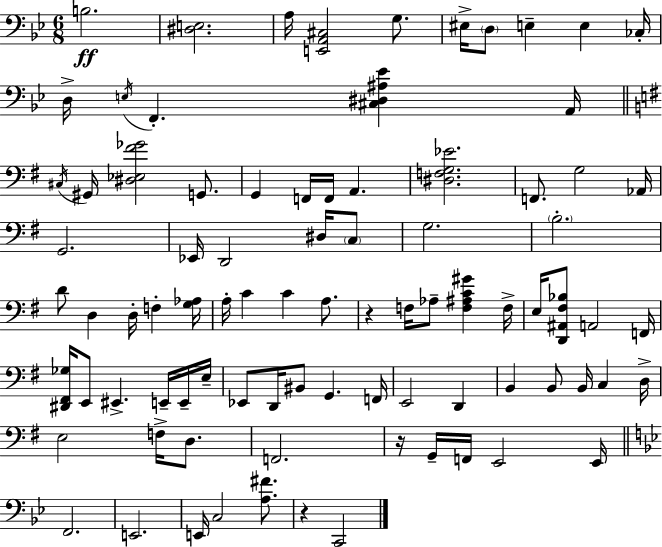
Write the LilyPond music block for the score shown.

{
  \clef bass
  \numericTimeSignature
  \time 6/8
  \key bes \major
  b2.\ff | <dis e>2. | a16 <e, a, cis>2 g8. | eis16-> \parenthesize d8 e4-- e4 ces16-. | \break d16-> \acciaccatura { e16 } f,4.-. <cis dis ais ees'>4 a,16 | \bar "||" \break \key e \minor \acciaccatura { cis16 } gis,16 <dis ees fis' ges'>2 g,8. | g,4 f,16 f,16 a,4. | <dis f g ees'>2. | f,8. g2 aes,16 | \break g,2. | ees,16 d,2 dis16 \parenthesize c8 | g2. | \parenthesize b2.-. | \break d'8 d4 d16-. f4-. <g aes>16 | a16-. c'4 c'4 a8. | r4 f16 aes8-- <f ais c' gis'>4 f16-> | e16 <d, ais, fis bes>8 a,2 f,16 | \break <dis, fis, ges>16 e,8 eis,4.-> e,16-- e,16-- e16-- | ees,8 d,16 bis,8 g,4. f,16 | e,2 d,4 | b,4 b,8 b,16 c4 d16-> | \break e2 f16-> d8. | f,2. | r16 g,16-- f,16 e,2 e,16 | \bar "||" \break \key bes \major f,2. | e,2. | e,16 c2 <a fis'>8. | r4 c,2 | \break \bar "|."
}